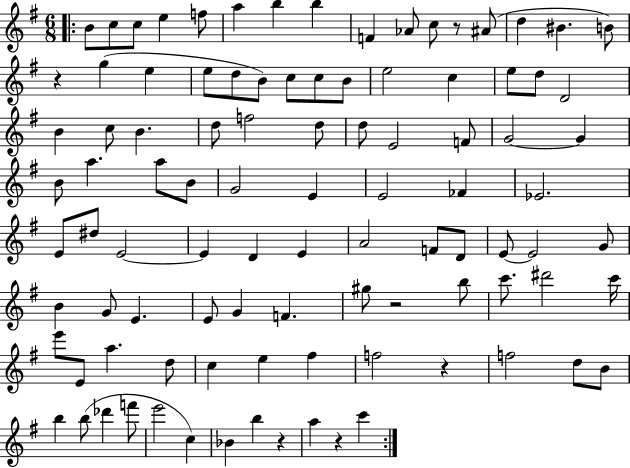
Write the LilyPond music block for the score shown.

{
  \clef treble
  \numericTimeSignature
  \time 6/8
  \key g \major
  \repeat volta 2 { \bar ".|:" b'8 c''8 c''8 e''4 f''8 | a''4 b''4 b''4 | f'4 aes'8 c''8 r8 ais'8( | d''4 bis'4. b'8) | \break r4 g''4( e''4 | e''8 d''8 b'8) c''8 c''8 b'8 | e''2 c''4 | e''8 d''8 d'2 | \break b'4 c''8 b'4. | d''8 f''2 d''8 | d''8 e'2 f'8 | g'2~ g'4 | \break b'8 a''4. a''8 b'8 | g'2 e'4 | e'2 fes'4 | ees'2. | \break e'8 dis''8 e'2~ | e'4 d'4 e'4 | a'2 f'8 d'8 | e'8~ e'2 g'8 | \break b'4 g'8 e'4. | e'8 g'4 f'4. | gis''8 r2 b''8 | c'''8. dis'''2 c'''16 | \break e'''8 e'8 a''4. d''8 | c''4 e''4 fis''4 | f''2 r4 | f''2 d''8 b'8 | \break b''4 b''8( des'''4 f'''8 | e'''2 c''4) | bes'4 b''4 r4 | a''4 r4 c'''4 | \break }
}